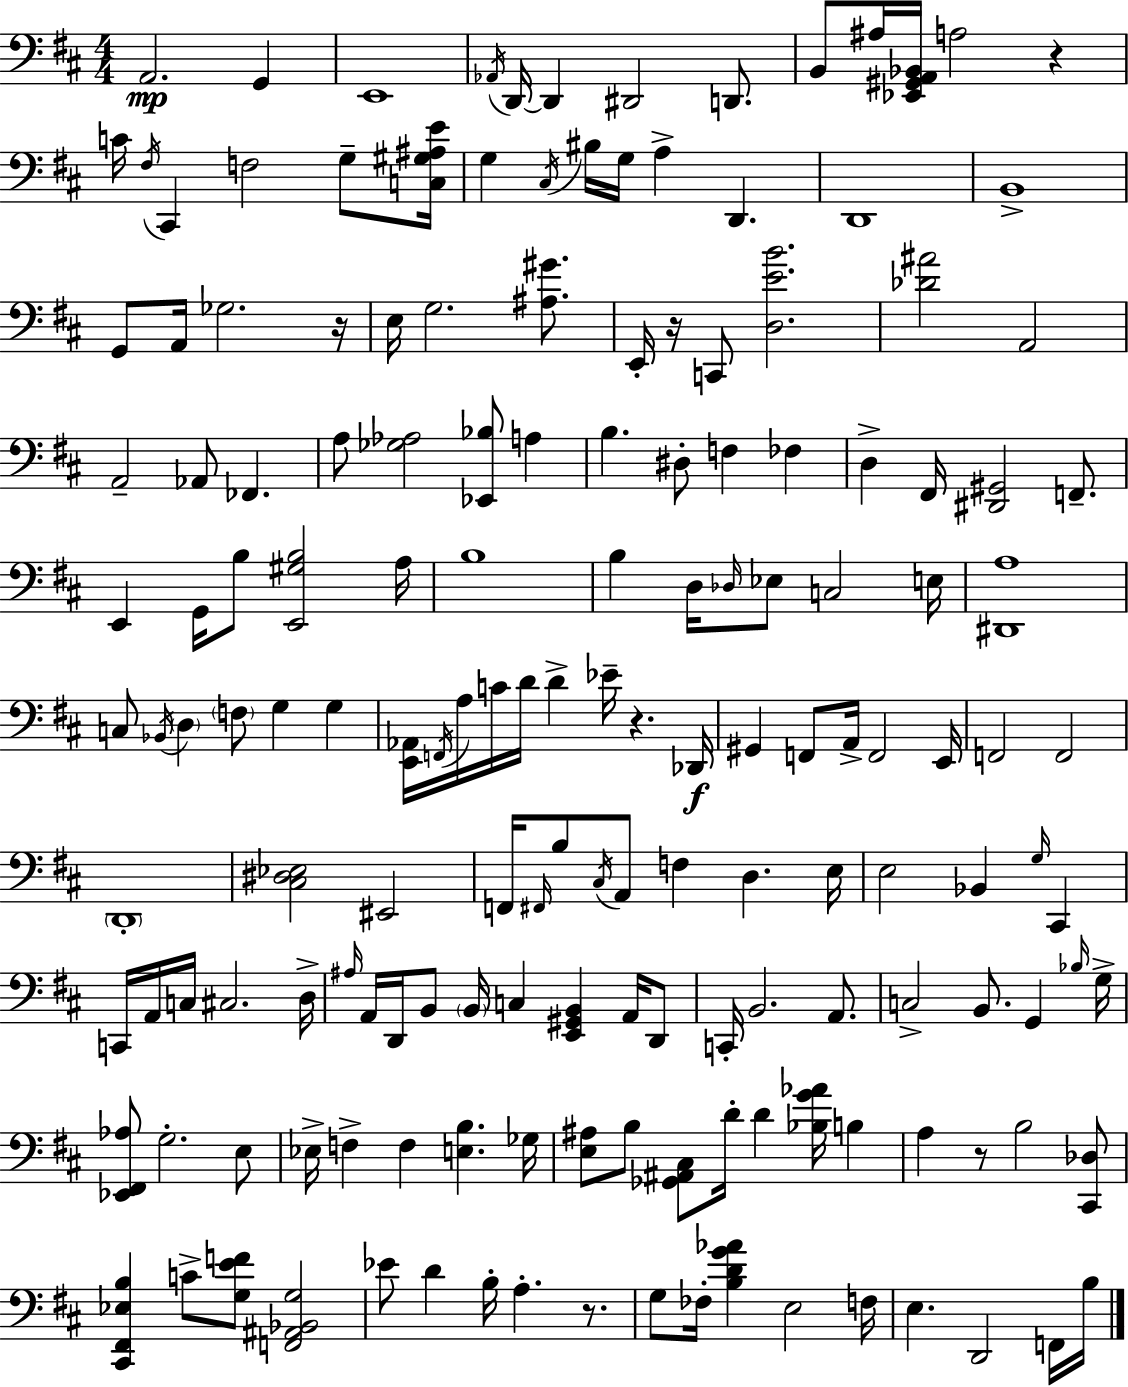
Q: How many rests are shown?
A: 6